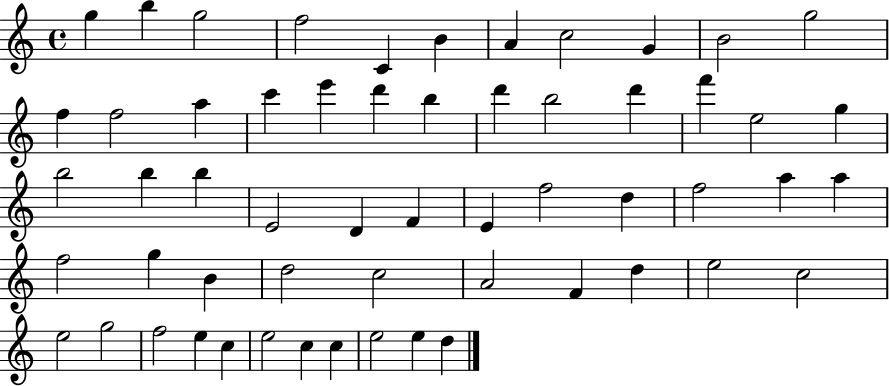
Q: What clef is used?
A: treble